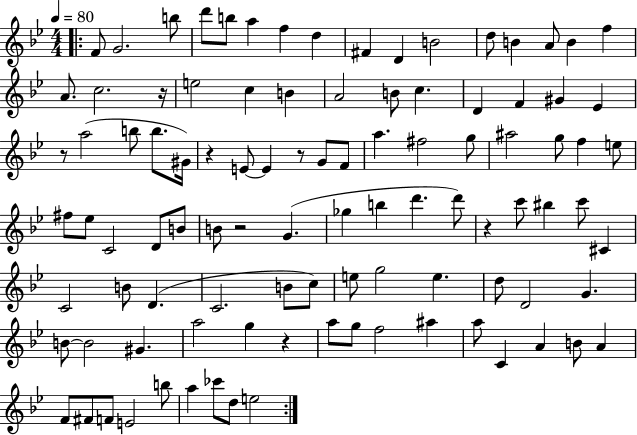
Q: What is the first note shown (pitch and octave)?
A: F4